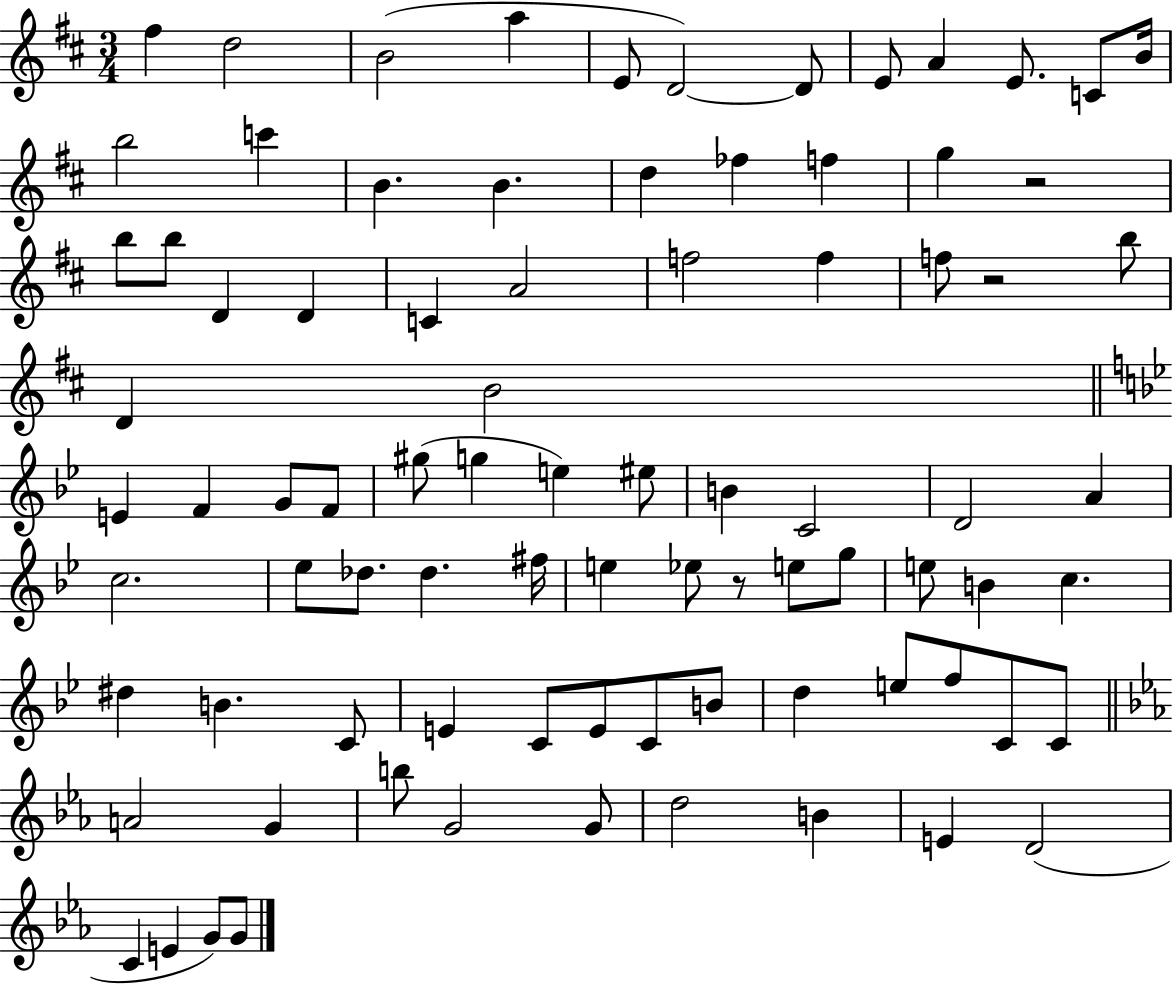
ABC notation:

X:1
T:
M:3/4
L:1/8
K:D
f2 d4 | (B4 a2 | E D4-) D | E A2 E3/2 =C B/2 |
b4 =c'2 | B3 B3 | d2 _f2 =f2 | g2 z4 |
b b D2 D2 | =C2 A4 | =f4 =f2 | =f z4 b |
D2 B4 ||
K:Bb
=E2 F2 G F | (^g =g2 =e2) ^e | =B2 C4 | D4 A2 |
c6 | e _d3/2 _d3 ^f/2 | =e2 _e z =e g | =e =B2 c3 |
^d2 =B3 C | =E2 C =E C =B | d2 =e f C C ||
K:Eb
=A4 G2 | =b G4 G | d4 =B2 | =E2 (D4 |
C2 =E2 G) G |]